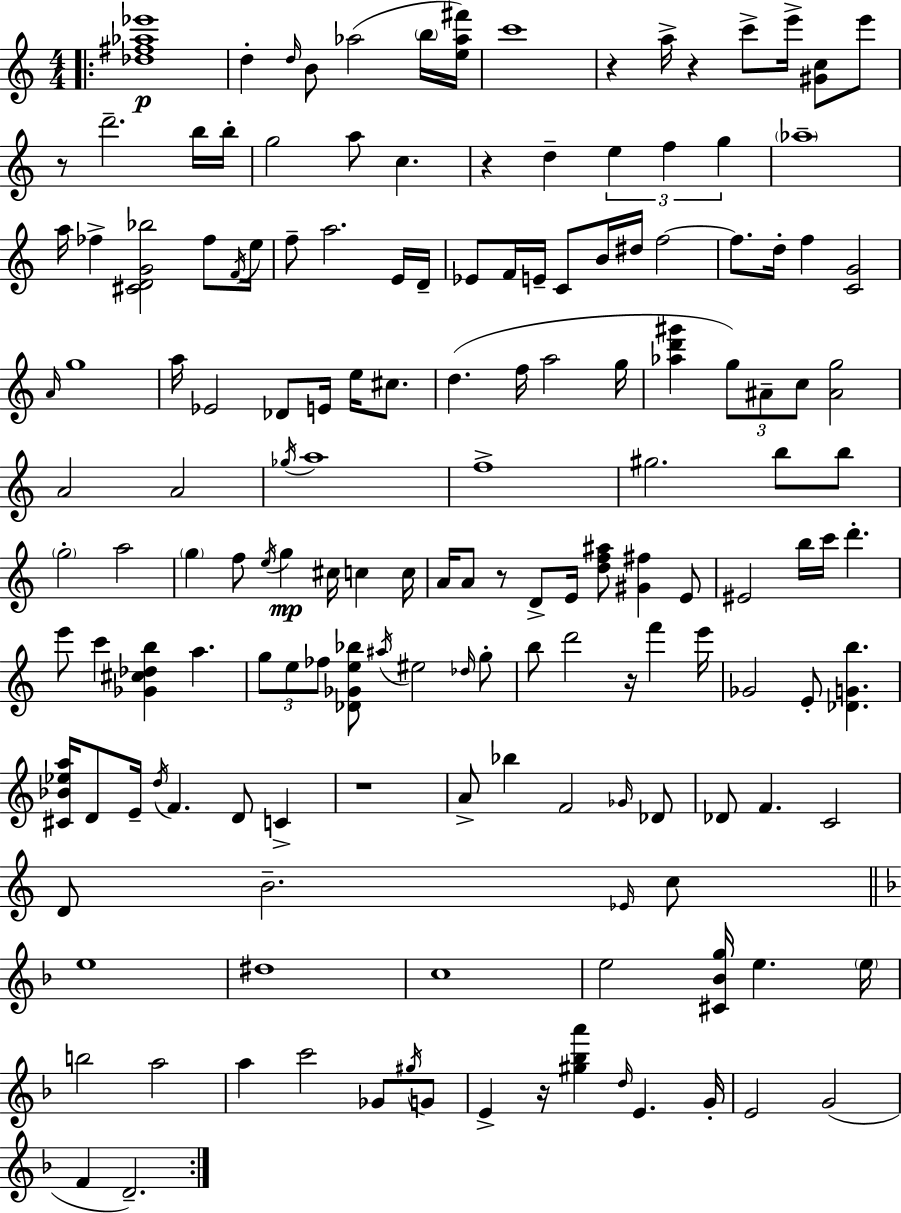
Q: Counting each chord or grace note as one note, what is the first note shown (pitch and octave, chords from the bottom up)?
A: [Db5,F#5,Ab5,Eb6]